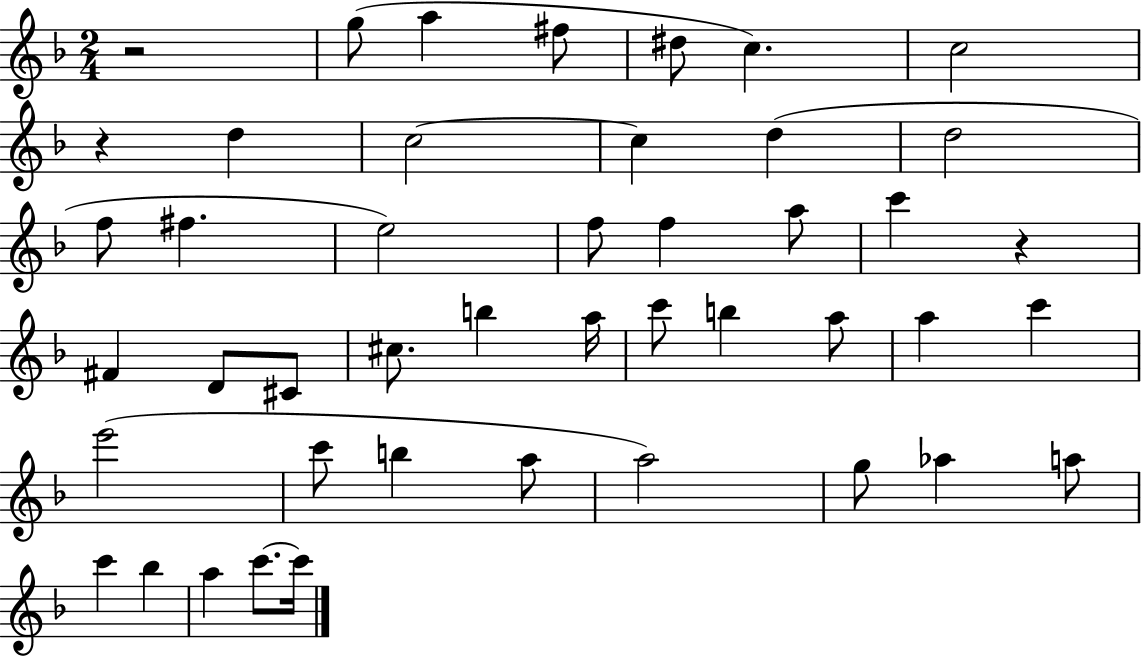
{
  \clef treble
  \numericTimeSignature
  \time 2/4
  \key f \major
  r2 | g''8( a''4 fis''8 | dis''8 c''4.) | c''2 | \break r4 d''4 | c''2~ | c''4 d''4( | d''2 | \break f''8 fis''4. | e''2) | f''8 f''4 a''8 | c'''4 r4 | \break fis'4 d'8 cis'8 | cis''8. b''4 a''16 | c'''8 b''4 a''8 | a''4 c'''4 | \break e'''2( | c'''8 b''4 a''8 | a''2) | g''8 aes''4 a''8 | \break c'''4 bes''4 | a''4 c'''8.~ c'''16 | \bar "|."
}